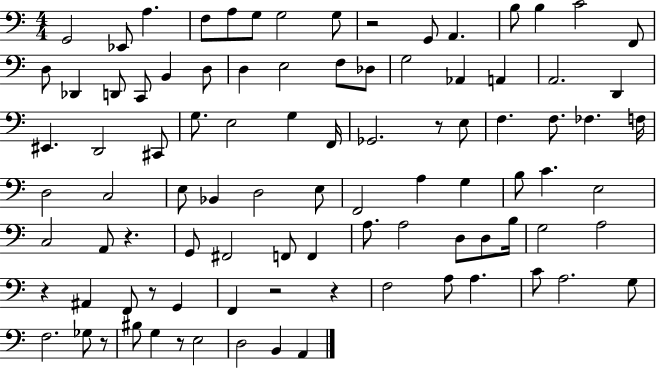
{
  \clef bass
  \numericTimeSignature
  \time 4/4
  \key c \major
  g,2 ees,8 a4. | f8 a8 g8 g2 g8 | r2 g,8 a,4. | b8 b4 c'2 f,8 | \break d8 des,4 d,8 c,8 b,4 d8 | d4 e2 f8 des8 | g2 aes,4 a,4 | a,2. d,4 | \break eis,4. d,2 cis,8 | g8. e2 g4 f,16 | ges,2. r8 e8 | f4. f8. fes4. f16 | \break d2 c2 | e8 bes,4 d2 e8 | f,2 a4 g4 | b8 c'4. e2 | \break c2 a,8 r4. | g,8 fis,2 f,8 f,4 | a8. a2 d8 d8 b16 | g2 a2 | \break r4 ais,4 f,8 r8 g,4 | f,4 r2 r4 | f2 a8 a4. | c'8 a2. g8 | \break f2. ges8 r8 | bis8 g4 r8 e2 | d2 b,4 a,4 | \bar "|."
}